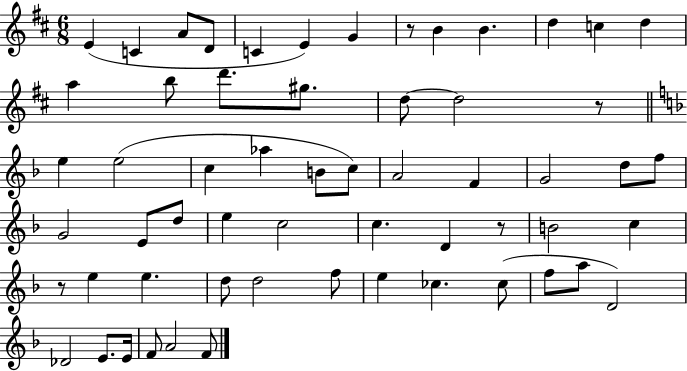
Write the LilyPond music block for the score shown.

{
  \clef treble
  \numericTimeSignature
  \time 6/8
  \key d \major
  e'4( c'4 a'8 d'8 | c'4 e'4) g'4 | r8 b'4 b'4. | d''4 c''4 d''4 | \break a''4 b''8 d'''8. gis''8. | d''8~ d''2 r8 | \bar "||" \break \key f \major e''4 e''2( | c''4 aes''4 b'8 c''8) | a'2 f'4 | g'2 d''8 f''8 | \break g'2 e'8 d''8 | e''4 c''2 | c''4. d'4 r8 | b'2 c''4 | \break r8 e''4 e''4. | d''8 d''2 f''8 | e''4 ces''4. ces''8( | f''8 a''8 d'2) | \break des'2 e'8. e'16 | f'8 a'2 f'8 | \bar "|."
}